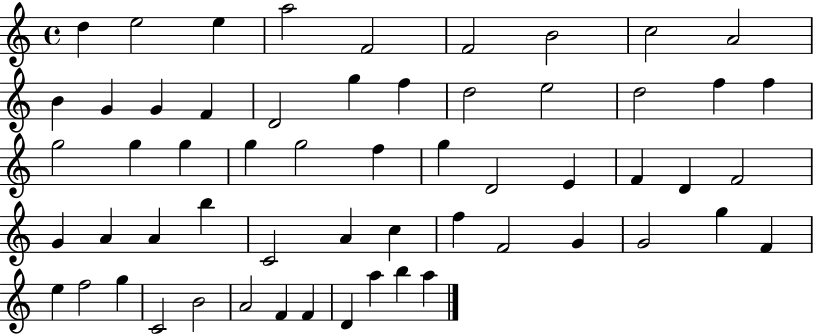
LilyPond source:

{
  \clef treble
  \time 4/4
  \defaultTimeSignature
  \key c \major
  d''4 e''2 e''4 | a''2 f'2 | f'2 b'2 | c''2 a'2 | \break b'4 g'4 g'4 f'4 | d'2 g''4 f''4 | d''2 e''2 | d''2 f''4 f''4 | \break g''2 g''4 g''4 | g''4 g''2 f''4 | g''4 d'2 e'4 | f'4 d'4 f'2 | \break g'4 a'4 a'4 b''4 | c'2 a'4 c''4 | f''4 f'2 g'4 | g'2 g''4 f'4 | \break e''4 f''2 g''4 | c'2 b'2 | a'2 f'4 f'4 | d'4 a''4 b''4 a''4 | \break \bar "|."
}